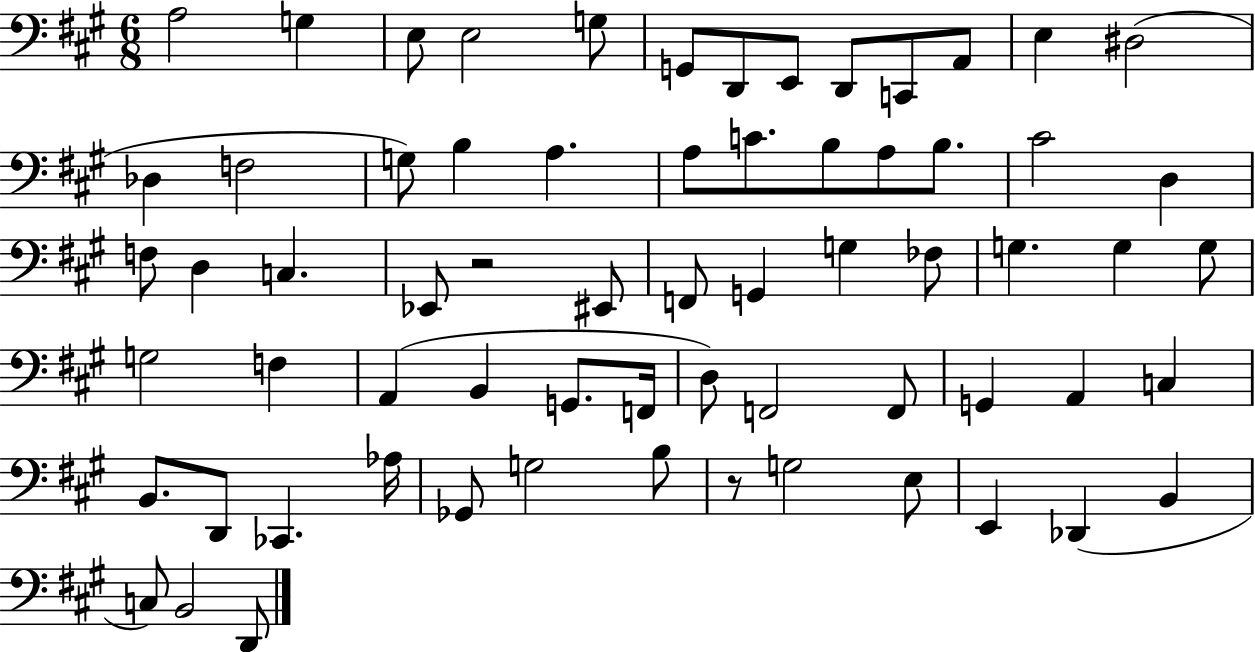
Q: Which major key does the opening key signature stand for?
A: A major